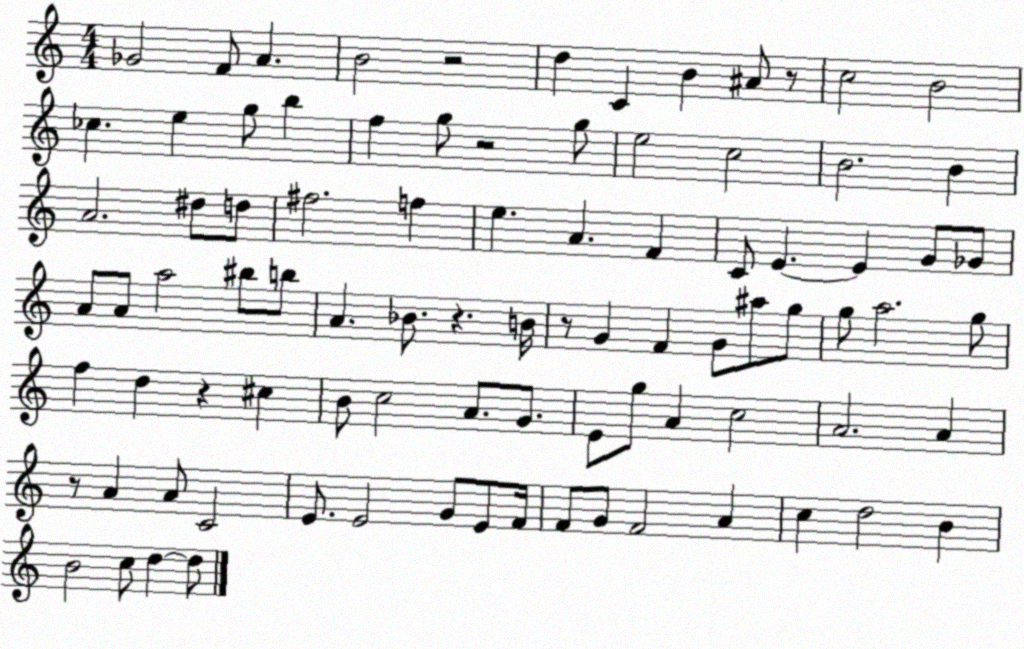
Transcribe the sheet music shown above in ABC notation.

X:1
T:
M:4/4
L:1/8
K:C
_G4 F A3 | B4 z4 | d2 C2 B2 ^A z | c4 B4 |
_c3 e2 g b2 | f2 g z4 g | e4 c4 | B6 B2 |
A6 ^d =d | ^f6 =f2 | e3 A3 F2 | C E3- E2 G _G |
A A a4 ^b =b | A3 _B3/2 z3 =B/2 | z G2 F2 G ^a g | g a6 g |
f2 d2 z2 ^c2 | B c4 A3/2 G3/2 | E g A2 c4 | A6 A2 |
z A2 A C4 | E3/2 E4 G E F/2 | F G F4 A2 | c2 d4 B2 |
B4 c d2- d |]